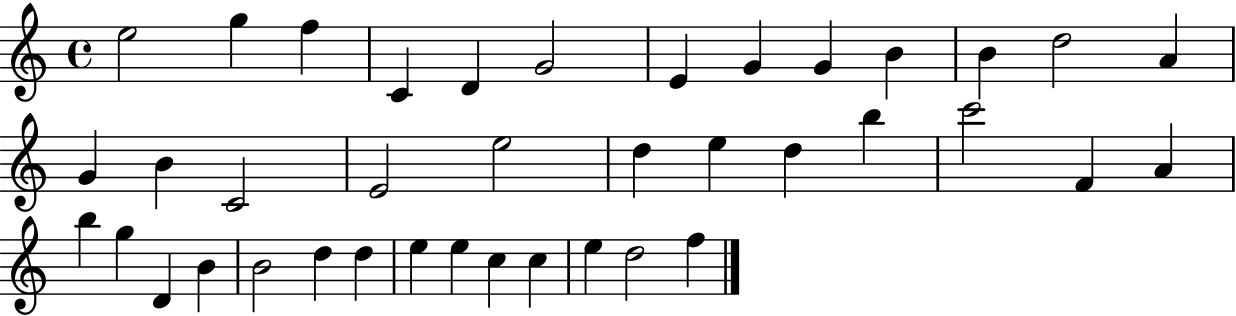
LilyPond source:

{
  \clef treble
  \time 4/4
  \defaultTimeSignature
  \key c \major
  e''2 g''4 f''4 | c'4 d'4 g'2 | e'4 g'4 g'4 b'4 | b'4 d''2 a'4 | \break g'4 b'4 c'2 | e'2 e''2 | d''4 e''4 d''4 b''4 | c'''2 f'4 a'4 | \break b''4 g''4 d'4 b'4 | b'2 d''4 d''4 | e''4 e''4 c''4 c''4 | e''4 d''2 f''4 | \break \bar "|."
}